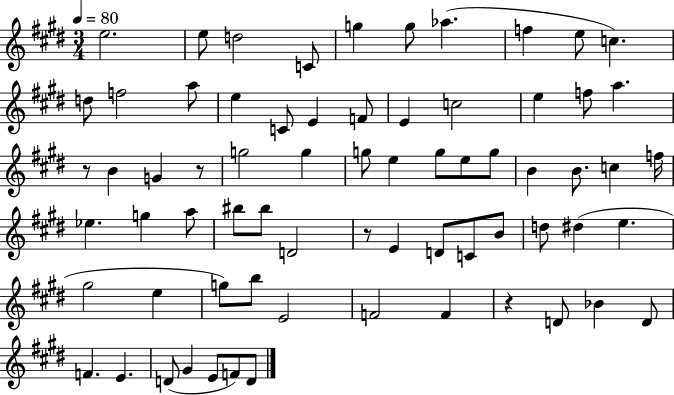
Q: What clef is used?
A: treble